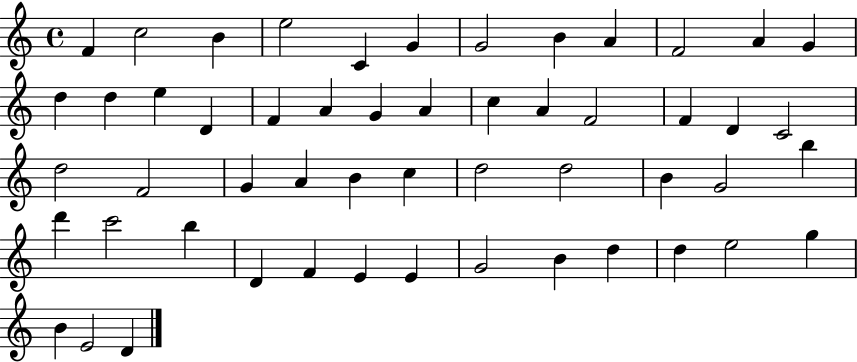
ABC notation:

X:1
T:
M:C
L:1/8
K:C
F2 c4 B2 | e4 C2 G2 | G4 B2 A2 | F4 A2 G2 |
d2 d2 e2 D2 | F2 A2 G2 A2 | c2 A2 F4 | F2 D2 C4 |
d4 F4 | G2 A2 B2 c2 | d4 d4 | B2 G4 b2 |
d'2 c'4 b2 | D2 F2 E2 E2 | G4 B2 d2 | d2 e4 g2 |
B2 E4 D2 |]